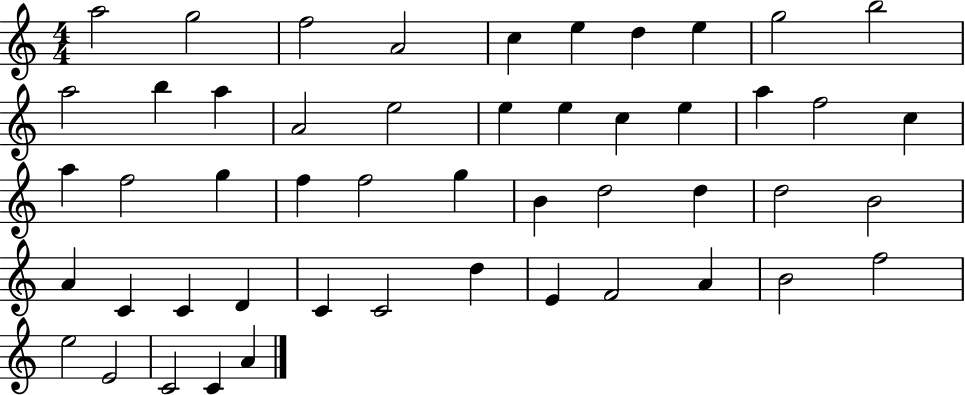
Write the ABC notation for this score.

X:1
T:
M:4/4
L:1/8
K:C
a4 g4 | f4 A4 | c2 e2 d2 e2 | g4 b4 |
a4 b2 a2 | A4 e4 | e2 e2 c2 e2 | a2 f4 c2 |
a2 f4 g2 | f2 f4 g2 | B2 d4 d2 | d4 B4 |
A2 C2 C2 D2 | C2 C4 d2 | E2 F4 A2 | B4 f4 |
e4 E4 | C4 C2 A2 |]